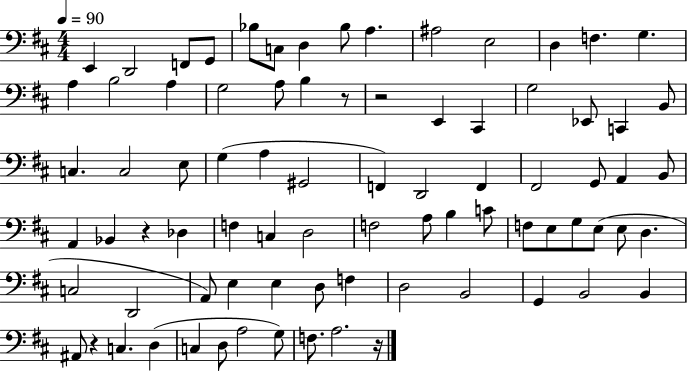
{
  \clef bass
  \numericTimeSignature
  \time 4/4
  \key d \major
  \tempo 4 = 90
  e,4 d,2 f,8 g,8 | bes8 c8 d4 bes8 a4. | ais2 e2 | d4 f4. g4. | \break a4 b2 a4 | g2 a8 b4 r8 | r2 e,4 cis,4 | g2 ees,8 c,4 b,8 | \break c4. c2 e8 | g4( a4 gis,2 | f,4) d,2 f,4 | fis,2 g,8 a,4 b,8 | \break a,4 bes,4 r4 des4 | f4 c4 d2 | f2 a8 b4 c'8 | f8 e8 g8 e8( e8 d4. | \break c2 d,2 | a,8) e4 e4 d8 f4 | d2 b,2 | g,4 b,2 b,4 | \break ais,8 r4 c4. d4( | c4 d8 a2 g8) | f8. a2. r16 | \bar "|."
}